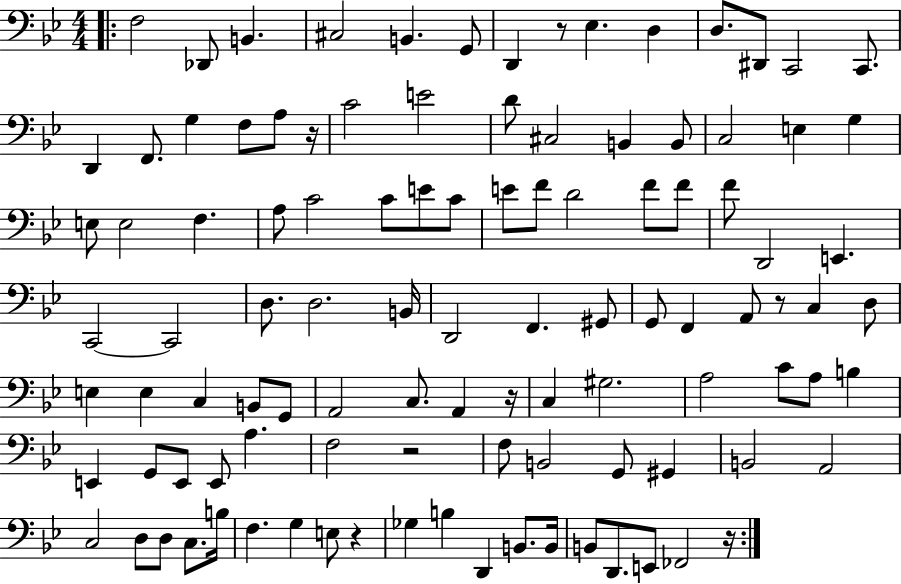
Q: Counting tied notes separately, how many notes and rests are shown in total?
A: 106